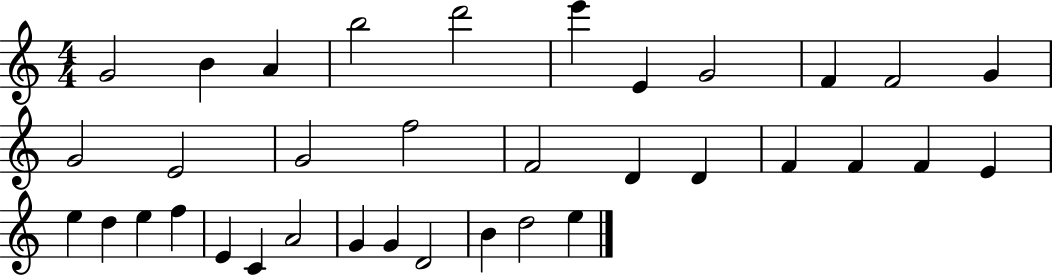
{
  \clef treble
  \numericTimeSignature
  \time 4/4
  \key c \major
  g'2 b'4 a'4 | b''2 d'''2 | e'''4 e'4 g'2 | f'4 f'2 g'4 | \break g'2 e'2 | g'2 f''2 | f'2 d'4 d'4 | f'4 f'4 f'4 e'4 | \break e''4 d''4 e''4 f''4 | e'4 c'4 a'2 | g'4 g'4 d'2 | b'4 d''2 e''4 | \break \bar "|."
}